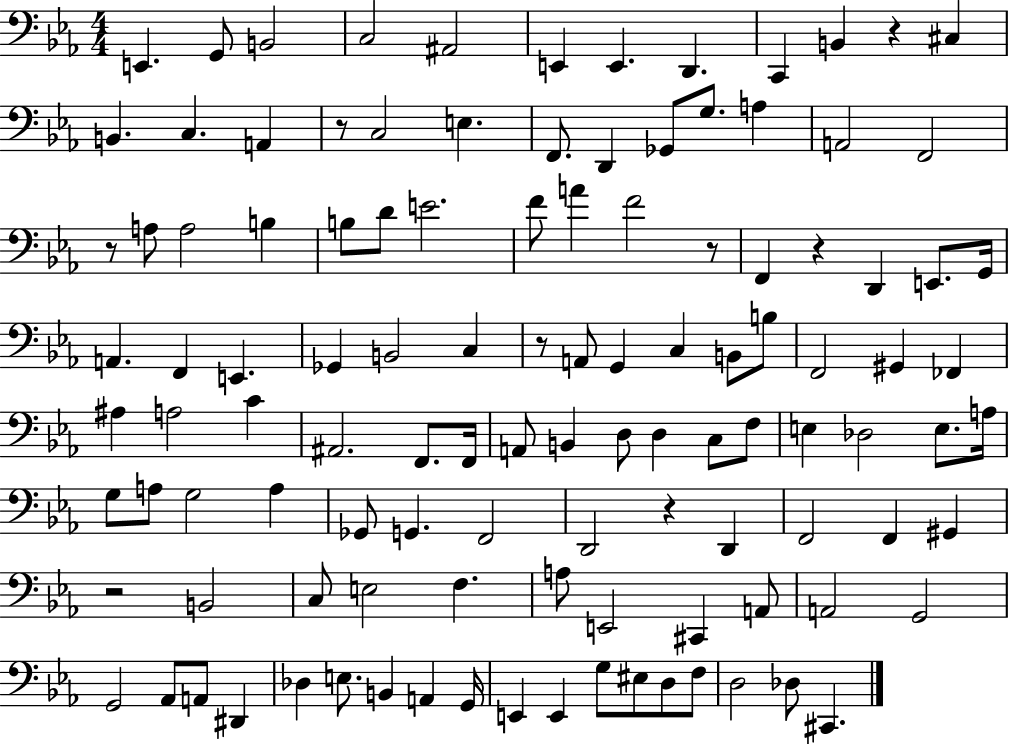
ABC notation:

X:1
T:
M:4/4
L:1/8
K:Eb clef=bass
=E,,3 G,, =B,,4 | C,4 ^A,,4 | =E,,2 =E,,3 D,,3 | C,,2 =B,,2 z2 ^C,2 |
=B,,3 C,3 =A,,2 | z C,4 =E,3 | F,,3/2 D,,2 _G,, =G,3/2 =A,2 | =A,,4 F,,4 |
z =A, =A,4 =B,2 | =B, D =E6 | F =A2 F4 z | F,,2 z2 D,,2 =E,,3/2 G,,/2 |
=A,,3 F,,2 =E,,3 | _G,,2 =B,,4 C,2 | z =A,, G,,2 C,2 =B,, =B, | F,,4 ^G,,2 _F,,2 |
^A,2 =A,4 C2 | ^A,,6 F,,3/2 F,,/2 | =A,, =B,,2 D, D,2 C, F, | =E,2 _D,4 =E,3/2 =A,/2 |
G, =A, G,4 =A,2 | _G,, =G,,3 F,,4 | D,,4 z2 D,,2 | F,,4 F,,2 ^G,,2 |
z4 =B,,4 | C, =E,4 F,3 | =A, =E,,4 ^C,,2 =A,, | =A,,4 G,,4 |
G,,4 A,, =A,, ^D,,2 | _D,2 =E,3/2 =B,,2 =A,,2 G,,/2 | =E,,2 =E,,2 G, ^E, D, F, | D,4 _D, ^C,,3 |]